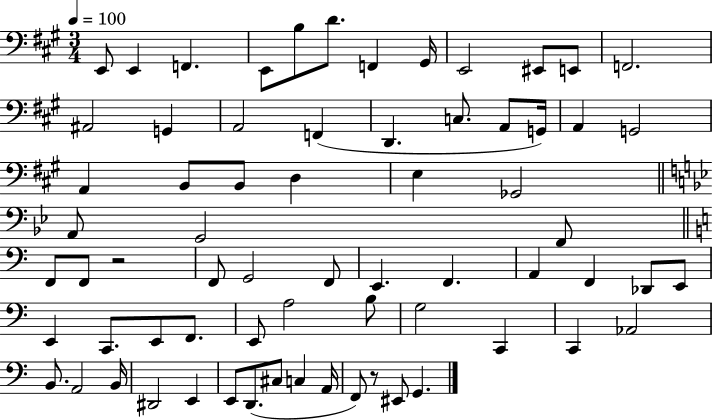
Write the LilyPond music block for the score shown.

{
  \clef bass
  \numericTimeSignature
  \time 3/4
  \key a \major
  \tempo 4 = 100
  e,8 e,4 f,4. | e,8 b8 d'8. f,4 gis,16 | e,2 eis,8 e,8 | f,2. | \break ais,2 g,4 | a,2 f,4( | d,4. c8. a,8 g,16) | a,4 g,2 | \break a,4 b,8 b,8 d4 | e4 ges,2 | \bar "||" \break \key bes \major a,8 g,2 f,8 | \bar "||" \break \key c \major f,8 f,8 r2 | f,8 g,2 f,8 | e,4. f,4. | a,4 f,4 des,8 e,8 | \break e,4 c,8. e,8 f,8. | e,8 a2 b8 | g2 c,4 | c,4 aes,2 | \break b,8. a,2 b,16 | dis,2 e,4 | e,8 d,8.( cis8 c4 a,16 | f,8) r8 eis,8 g,4. | \break \bar "|."
}